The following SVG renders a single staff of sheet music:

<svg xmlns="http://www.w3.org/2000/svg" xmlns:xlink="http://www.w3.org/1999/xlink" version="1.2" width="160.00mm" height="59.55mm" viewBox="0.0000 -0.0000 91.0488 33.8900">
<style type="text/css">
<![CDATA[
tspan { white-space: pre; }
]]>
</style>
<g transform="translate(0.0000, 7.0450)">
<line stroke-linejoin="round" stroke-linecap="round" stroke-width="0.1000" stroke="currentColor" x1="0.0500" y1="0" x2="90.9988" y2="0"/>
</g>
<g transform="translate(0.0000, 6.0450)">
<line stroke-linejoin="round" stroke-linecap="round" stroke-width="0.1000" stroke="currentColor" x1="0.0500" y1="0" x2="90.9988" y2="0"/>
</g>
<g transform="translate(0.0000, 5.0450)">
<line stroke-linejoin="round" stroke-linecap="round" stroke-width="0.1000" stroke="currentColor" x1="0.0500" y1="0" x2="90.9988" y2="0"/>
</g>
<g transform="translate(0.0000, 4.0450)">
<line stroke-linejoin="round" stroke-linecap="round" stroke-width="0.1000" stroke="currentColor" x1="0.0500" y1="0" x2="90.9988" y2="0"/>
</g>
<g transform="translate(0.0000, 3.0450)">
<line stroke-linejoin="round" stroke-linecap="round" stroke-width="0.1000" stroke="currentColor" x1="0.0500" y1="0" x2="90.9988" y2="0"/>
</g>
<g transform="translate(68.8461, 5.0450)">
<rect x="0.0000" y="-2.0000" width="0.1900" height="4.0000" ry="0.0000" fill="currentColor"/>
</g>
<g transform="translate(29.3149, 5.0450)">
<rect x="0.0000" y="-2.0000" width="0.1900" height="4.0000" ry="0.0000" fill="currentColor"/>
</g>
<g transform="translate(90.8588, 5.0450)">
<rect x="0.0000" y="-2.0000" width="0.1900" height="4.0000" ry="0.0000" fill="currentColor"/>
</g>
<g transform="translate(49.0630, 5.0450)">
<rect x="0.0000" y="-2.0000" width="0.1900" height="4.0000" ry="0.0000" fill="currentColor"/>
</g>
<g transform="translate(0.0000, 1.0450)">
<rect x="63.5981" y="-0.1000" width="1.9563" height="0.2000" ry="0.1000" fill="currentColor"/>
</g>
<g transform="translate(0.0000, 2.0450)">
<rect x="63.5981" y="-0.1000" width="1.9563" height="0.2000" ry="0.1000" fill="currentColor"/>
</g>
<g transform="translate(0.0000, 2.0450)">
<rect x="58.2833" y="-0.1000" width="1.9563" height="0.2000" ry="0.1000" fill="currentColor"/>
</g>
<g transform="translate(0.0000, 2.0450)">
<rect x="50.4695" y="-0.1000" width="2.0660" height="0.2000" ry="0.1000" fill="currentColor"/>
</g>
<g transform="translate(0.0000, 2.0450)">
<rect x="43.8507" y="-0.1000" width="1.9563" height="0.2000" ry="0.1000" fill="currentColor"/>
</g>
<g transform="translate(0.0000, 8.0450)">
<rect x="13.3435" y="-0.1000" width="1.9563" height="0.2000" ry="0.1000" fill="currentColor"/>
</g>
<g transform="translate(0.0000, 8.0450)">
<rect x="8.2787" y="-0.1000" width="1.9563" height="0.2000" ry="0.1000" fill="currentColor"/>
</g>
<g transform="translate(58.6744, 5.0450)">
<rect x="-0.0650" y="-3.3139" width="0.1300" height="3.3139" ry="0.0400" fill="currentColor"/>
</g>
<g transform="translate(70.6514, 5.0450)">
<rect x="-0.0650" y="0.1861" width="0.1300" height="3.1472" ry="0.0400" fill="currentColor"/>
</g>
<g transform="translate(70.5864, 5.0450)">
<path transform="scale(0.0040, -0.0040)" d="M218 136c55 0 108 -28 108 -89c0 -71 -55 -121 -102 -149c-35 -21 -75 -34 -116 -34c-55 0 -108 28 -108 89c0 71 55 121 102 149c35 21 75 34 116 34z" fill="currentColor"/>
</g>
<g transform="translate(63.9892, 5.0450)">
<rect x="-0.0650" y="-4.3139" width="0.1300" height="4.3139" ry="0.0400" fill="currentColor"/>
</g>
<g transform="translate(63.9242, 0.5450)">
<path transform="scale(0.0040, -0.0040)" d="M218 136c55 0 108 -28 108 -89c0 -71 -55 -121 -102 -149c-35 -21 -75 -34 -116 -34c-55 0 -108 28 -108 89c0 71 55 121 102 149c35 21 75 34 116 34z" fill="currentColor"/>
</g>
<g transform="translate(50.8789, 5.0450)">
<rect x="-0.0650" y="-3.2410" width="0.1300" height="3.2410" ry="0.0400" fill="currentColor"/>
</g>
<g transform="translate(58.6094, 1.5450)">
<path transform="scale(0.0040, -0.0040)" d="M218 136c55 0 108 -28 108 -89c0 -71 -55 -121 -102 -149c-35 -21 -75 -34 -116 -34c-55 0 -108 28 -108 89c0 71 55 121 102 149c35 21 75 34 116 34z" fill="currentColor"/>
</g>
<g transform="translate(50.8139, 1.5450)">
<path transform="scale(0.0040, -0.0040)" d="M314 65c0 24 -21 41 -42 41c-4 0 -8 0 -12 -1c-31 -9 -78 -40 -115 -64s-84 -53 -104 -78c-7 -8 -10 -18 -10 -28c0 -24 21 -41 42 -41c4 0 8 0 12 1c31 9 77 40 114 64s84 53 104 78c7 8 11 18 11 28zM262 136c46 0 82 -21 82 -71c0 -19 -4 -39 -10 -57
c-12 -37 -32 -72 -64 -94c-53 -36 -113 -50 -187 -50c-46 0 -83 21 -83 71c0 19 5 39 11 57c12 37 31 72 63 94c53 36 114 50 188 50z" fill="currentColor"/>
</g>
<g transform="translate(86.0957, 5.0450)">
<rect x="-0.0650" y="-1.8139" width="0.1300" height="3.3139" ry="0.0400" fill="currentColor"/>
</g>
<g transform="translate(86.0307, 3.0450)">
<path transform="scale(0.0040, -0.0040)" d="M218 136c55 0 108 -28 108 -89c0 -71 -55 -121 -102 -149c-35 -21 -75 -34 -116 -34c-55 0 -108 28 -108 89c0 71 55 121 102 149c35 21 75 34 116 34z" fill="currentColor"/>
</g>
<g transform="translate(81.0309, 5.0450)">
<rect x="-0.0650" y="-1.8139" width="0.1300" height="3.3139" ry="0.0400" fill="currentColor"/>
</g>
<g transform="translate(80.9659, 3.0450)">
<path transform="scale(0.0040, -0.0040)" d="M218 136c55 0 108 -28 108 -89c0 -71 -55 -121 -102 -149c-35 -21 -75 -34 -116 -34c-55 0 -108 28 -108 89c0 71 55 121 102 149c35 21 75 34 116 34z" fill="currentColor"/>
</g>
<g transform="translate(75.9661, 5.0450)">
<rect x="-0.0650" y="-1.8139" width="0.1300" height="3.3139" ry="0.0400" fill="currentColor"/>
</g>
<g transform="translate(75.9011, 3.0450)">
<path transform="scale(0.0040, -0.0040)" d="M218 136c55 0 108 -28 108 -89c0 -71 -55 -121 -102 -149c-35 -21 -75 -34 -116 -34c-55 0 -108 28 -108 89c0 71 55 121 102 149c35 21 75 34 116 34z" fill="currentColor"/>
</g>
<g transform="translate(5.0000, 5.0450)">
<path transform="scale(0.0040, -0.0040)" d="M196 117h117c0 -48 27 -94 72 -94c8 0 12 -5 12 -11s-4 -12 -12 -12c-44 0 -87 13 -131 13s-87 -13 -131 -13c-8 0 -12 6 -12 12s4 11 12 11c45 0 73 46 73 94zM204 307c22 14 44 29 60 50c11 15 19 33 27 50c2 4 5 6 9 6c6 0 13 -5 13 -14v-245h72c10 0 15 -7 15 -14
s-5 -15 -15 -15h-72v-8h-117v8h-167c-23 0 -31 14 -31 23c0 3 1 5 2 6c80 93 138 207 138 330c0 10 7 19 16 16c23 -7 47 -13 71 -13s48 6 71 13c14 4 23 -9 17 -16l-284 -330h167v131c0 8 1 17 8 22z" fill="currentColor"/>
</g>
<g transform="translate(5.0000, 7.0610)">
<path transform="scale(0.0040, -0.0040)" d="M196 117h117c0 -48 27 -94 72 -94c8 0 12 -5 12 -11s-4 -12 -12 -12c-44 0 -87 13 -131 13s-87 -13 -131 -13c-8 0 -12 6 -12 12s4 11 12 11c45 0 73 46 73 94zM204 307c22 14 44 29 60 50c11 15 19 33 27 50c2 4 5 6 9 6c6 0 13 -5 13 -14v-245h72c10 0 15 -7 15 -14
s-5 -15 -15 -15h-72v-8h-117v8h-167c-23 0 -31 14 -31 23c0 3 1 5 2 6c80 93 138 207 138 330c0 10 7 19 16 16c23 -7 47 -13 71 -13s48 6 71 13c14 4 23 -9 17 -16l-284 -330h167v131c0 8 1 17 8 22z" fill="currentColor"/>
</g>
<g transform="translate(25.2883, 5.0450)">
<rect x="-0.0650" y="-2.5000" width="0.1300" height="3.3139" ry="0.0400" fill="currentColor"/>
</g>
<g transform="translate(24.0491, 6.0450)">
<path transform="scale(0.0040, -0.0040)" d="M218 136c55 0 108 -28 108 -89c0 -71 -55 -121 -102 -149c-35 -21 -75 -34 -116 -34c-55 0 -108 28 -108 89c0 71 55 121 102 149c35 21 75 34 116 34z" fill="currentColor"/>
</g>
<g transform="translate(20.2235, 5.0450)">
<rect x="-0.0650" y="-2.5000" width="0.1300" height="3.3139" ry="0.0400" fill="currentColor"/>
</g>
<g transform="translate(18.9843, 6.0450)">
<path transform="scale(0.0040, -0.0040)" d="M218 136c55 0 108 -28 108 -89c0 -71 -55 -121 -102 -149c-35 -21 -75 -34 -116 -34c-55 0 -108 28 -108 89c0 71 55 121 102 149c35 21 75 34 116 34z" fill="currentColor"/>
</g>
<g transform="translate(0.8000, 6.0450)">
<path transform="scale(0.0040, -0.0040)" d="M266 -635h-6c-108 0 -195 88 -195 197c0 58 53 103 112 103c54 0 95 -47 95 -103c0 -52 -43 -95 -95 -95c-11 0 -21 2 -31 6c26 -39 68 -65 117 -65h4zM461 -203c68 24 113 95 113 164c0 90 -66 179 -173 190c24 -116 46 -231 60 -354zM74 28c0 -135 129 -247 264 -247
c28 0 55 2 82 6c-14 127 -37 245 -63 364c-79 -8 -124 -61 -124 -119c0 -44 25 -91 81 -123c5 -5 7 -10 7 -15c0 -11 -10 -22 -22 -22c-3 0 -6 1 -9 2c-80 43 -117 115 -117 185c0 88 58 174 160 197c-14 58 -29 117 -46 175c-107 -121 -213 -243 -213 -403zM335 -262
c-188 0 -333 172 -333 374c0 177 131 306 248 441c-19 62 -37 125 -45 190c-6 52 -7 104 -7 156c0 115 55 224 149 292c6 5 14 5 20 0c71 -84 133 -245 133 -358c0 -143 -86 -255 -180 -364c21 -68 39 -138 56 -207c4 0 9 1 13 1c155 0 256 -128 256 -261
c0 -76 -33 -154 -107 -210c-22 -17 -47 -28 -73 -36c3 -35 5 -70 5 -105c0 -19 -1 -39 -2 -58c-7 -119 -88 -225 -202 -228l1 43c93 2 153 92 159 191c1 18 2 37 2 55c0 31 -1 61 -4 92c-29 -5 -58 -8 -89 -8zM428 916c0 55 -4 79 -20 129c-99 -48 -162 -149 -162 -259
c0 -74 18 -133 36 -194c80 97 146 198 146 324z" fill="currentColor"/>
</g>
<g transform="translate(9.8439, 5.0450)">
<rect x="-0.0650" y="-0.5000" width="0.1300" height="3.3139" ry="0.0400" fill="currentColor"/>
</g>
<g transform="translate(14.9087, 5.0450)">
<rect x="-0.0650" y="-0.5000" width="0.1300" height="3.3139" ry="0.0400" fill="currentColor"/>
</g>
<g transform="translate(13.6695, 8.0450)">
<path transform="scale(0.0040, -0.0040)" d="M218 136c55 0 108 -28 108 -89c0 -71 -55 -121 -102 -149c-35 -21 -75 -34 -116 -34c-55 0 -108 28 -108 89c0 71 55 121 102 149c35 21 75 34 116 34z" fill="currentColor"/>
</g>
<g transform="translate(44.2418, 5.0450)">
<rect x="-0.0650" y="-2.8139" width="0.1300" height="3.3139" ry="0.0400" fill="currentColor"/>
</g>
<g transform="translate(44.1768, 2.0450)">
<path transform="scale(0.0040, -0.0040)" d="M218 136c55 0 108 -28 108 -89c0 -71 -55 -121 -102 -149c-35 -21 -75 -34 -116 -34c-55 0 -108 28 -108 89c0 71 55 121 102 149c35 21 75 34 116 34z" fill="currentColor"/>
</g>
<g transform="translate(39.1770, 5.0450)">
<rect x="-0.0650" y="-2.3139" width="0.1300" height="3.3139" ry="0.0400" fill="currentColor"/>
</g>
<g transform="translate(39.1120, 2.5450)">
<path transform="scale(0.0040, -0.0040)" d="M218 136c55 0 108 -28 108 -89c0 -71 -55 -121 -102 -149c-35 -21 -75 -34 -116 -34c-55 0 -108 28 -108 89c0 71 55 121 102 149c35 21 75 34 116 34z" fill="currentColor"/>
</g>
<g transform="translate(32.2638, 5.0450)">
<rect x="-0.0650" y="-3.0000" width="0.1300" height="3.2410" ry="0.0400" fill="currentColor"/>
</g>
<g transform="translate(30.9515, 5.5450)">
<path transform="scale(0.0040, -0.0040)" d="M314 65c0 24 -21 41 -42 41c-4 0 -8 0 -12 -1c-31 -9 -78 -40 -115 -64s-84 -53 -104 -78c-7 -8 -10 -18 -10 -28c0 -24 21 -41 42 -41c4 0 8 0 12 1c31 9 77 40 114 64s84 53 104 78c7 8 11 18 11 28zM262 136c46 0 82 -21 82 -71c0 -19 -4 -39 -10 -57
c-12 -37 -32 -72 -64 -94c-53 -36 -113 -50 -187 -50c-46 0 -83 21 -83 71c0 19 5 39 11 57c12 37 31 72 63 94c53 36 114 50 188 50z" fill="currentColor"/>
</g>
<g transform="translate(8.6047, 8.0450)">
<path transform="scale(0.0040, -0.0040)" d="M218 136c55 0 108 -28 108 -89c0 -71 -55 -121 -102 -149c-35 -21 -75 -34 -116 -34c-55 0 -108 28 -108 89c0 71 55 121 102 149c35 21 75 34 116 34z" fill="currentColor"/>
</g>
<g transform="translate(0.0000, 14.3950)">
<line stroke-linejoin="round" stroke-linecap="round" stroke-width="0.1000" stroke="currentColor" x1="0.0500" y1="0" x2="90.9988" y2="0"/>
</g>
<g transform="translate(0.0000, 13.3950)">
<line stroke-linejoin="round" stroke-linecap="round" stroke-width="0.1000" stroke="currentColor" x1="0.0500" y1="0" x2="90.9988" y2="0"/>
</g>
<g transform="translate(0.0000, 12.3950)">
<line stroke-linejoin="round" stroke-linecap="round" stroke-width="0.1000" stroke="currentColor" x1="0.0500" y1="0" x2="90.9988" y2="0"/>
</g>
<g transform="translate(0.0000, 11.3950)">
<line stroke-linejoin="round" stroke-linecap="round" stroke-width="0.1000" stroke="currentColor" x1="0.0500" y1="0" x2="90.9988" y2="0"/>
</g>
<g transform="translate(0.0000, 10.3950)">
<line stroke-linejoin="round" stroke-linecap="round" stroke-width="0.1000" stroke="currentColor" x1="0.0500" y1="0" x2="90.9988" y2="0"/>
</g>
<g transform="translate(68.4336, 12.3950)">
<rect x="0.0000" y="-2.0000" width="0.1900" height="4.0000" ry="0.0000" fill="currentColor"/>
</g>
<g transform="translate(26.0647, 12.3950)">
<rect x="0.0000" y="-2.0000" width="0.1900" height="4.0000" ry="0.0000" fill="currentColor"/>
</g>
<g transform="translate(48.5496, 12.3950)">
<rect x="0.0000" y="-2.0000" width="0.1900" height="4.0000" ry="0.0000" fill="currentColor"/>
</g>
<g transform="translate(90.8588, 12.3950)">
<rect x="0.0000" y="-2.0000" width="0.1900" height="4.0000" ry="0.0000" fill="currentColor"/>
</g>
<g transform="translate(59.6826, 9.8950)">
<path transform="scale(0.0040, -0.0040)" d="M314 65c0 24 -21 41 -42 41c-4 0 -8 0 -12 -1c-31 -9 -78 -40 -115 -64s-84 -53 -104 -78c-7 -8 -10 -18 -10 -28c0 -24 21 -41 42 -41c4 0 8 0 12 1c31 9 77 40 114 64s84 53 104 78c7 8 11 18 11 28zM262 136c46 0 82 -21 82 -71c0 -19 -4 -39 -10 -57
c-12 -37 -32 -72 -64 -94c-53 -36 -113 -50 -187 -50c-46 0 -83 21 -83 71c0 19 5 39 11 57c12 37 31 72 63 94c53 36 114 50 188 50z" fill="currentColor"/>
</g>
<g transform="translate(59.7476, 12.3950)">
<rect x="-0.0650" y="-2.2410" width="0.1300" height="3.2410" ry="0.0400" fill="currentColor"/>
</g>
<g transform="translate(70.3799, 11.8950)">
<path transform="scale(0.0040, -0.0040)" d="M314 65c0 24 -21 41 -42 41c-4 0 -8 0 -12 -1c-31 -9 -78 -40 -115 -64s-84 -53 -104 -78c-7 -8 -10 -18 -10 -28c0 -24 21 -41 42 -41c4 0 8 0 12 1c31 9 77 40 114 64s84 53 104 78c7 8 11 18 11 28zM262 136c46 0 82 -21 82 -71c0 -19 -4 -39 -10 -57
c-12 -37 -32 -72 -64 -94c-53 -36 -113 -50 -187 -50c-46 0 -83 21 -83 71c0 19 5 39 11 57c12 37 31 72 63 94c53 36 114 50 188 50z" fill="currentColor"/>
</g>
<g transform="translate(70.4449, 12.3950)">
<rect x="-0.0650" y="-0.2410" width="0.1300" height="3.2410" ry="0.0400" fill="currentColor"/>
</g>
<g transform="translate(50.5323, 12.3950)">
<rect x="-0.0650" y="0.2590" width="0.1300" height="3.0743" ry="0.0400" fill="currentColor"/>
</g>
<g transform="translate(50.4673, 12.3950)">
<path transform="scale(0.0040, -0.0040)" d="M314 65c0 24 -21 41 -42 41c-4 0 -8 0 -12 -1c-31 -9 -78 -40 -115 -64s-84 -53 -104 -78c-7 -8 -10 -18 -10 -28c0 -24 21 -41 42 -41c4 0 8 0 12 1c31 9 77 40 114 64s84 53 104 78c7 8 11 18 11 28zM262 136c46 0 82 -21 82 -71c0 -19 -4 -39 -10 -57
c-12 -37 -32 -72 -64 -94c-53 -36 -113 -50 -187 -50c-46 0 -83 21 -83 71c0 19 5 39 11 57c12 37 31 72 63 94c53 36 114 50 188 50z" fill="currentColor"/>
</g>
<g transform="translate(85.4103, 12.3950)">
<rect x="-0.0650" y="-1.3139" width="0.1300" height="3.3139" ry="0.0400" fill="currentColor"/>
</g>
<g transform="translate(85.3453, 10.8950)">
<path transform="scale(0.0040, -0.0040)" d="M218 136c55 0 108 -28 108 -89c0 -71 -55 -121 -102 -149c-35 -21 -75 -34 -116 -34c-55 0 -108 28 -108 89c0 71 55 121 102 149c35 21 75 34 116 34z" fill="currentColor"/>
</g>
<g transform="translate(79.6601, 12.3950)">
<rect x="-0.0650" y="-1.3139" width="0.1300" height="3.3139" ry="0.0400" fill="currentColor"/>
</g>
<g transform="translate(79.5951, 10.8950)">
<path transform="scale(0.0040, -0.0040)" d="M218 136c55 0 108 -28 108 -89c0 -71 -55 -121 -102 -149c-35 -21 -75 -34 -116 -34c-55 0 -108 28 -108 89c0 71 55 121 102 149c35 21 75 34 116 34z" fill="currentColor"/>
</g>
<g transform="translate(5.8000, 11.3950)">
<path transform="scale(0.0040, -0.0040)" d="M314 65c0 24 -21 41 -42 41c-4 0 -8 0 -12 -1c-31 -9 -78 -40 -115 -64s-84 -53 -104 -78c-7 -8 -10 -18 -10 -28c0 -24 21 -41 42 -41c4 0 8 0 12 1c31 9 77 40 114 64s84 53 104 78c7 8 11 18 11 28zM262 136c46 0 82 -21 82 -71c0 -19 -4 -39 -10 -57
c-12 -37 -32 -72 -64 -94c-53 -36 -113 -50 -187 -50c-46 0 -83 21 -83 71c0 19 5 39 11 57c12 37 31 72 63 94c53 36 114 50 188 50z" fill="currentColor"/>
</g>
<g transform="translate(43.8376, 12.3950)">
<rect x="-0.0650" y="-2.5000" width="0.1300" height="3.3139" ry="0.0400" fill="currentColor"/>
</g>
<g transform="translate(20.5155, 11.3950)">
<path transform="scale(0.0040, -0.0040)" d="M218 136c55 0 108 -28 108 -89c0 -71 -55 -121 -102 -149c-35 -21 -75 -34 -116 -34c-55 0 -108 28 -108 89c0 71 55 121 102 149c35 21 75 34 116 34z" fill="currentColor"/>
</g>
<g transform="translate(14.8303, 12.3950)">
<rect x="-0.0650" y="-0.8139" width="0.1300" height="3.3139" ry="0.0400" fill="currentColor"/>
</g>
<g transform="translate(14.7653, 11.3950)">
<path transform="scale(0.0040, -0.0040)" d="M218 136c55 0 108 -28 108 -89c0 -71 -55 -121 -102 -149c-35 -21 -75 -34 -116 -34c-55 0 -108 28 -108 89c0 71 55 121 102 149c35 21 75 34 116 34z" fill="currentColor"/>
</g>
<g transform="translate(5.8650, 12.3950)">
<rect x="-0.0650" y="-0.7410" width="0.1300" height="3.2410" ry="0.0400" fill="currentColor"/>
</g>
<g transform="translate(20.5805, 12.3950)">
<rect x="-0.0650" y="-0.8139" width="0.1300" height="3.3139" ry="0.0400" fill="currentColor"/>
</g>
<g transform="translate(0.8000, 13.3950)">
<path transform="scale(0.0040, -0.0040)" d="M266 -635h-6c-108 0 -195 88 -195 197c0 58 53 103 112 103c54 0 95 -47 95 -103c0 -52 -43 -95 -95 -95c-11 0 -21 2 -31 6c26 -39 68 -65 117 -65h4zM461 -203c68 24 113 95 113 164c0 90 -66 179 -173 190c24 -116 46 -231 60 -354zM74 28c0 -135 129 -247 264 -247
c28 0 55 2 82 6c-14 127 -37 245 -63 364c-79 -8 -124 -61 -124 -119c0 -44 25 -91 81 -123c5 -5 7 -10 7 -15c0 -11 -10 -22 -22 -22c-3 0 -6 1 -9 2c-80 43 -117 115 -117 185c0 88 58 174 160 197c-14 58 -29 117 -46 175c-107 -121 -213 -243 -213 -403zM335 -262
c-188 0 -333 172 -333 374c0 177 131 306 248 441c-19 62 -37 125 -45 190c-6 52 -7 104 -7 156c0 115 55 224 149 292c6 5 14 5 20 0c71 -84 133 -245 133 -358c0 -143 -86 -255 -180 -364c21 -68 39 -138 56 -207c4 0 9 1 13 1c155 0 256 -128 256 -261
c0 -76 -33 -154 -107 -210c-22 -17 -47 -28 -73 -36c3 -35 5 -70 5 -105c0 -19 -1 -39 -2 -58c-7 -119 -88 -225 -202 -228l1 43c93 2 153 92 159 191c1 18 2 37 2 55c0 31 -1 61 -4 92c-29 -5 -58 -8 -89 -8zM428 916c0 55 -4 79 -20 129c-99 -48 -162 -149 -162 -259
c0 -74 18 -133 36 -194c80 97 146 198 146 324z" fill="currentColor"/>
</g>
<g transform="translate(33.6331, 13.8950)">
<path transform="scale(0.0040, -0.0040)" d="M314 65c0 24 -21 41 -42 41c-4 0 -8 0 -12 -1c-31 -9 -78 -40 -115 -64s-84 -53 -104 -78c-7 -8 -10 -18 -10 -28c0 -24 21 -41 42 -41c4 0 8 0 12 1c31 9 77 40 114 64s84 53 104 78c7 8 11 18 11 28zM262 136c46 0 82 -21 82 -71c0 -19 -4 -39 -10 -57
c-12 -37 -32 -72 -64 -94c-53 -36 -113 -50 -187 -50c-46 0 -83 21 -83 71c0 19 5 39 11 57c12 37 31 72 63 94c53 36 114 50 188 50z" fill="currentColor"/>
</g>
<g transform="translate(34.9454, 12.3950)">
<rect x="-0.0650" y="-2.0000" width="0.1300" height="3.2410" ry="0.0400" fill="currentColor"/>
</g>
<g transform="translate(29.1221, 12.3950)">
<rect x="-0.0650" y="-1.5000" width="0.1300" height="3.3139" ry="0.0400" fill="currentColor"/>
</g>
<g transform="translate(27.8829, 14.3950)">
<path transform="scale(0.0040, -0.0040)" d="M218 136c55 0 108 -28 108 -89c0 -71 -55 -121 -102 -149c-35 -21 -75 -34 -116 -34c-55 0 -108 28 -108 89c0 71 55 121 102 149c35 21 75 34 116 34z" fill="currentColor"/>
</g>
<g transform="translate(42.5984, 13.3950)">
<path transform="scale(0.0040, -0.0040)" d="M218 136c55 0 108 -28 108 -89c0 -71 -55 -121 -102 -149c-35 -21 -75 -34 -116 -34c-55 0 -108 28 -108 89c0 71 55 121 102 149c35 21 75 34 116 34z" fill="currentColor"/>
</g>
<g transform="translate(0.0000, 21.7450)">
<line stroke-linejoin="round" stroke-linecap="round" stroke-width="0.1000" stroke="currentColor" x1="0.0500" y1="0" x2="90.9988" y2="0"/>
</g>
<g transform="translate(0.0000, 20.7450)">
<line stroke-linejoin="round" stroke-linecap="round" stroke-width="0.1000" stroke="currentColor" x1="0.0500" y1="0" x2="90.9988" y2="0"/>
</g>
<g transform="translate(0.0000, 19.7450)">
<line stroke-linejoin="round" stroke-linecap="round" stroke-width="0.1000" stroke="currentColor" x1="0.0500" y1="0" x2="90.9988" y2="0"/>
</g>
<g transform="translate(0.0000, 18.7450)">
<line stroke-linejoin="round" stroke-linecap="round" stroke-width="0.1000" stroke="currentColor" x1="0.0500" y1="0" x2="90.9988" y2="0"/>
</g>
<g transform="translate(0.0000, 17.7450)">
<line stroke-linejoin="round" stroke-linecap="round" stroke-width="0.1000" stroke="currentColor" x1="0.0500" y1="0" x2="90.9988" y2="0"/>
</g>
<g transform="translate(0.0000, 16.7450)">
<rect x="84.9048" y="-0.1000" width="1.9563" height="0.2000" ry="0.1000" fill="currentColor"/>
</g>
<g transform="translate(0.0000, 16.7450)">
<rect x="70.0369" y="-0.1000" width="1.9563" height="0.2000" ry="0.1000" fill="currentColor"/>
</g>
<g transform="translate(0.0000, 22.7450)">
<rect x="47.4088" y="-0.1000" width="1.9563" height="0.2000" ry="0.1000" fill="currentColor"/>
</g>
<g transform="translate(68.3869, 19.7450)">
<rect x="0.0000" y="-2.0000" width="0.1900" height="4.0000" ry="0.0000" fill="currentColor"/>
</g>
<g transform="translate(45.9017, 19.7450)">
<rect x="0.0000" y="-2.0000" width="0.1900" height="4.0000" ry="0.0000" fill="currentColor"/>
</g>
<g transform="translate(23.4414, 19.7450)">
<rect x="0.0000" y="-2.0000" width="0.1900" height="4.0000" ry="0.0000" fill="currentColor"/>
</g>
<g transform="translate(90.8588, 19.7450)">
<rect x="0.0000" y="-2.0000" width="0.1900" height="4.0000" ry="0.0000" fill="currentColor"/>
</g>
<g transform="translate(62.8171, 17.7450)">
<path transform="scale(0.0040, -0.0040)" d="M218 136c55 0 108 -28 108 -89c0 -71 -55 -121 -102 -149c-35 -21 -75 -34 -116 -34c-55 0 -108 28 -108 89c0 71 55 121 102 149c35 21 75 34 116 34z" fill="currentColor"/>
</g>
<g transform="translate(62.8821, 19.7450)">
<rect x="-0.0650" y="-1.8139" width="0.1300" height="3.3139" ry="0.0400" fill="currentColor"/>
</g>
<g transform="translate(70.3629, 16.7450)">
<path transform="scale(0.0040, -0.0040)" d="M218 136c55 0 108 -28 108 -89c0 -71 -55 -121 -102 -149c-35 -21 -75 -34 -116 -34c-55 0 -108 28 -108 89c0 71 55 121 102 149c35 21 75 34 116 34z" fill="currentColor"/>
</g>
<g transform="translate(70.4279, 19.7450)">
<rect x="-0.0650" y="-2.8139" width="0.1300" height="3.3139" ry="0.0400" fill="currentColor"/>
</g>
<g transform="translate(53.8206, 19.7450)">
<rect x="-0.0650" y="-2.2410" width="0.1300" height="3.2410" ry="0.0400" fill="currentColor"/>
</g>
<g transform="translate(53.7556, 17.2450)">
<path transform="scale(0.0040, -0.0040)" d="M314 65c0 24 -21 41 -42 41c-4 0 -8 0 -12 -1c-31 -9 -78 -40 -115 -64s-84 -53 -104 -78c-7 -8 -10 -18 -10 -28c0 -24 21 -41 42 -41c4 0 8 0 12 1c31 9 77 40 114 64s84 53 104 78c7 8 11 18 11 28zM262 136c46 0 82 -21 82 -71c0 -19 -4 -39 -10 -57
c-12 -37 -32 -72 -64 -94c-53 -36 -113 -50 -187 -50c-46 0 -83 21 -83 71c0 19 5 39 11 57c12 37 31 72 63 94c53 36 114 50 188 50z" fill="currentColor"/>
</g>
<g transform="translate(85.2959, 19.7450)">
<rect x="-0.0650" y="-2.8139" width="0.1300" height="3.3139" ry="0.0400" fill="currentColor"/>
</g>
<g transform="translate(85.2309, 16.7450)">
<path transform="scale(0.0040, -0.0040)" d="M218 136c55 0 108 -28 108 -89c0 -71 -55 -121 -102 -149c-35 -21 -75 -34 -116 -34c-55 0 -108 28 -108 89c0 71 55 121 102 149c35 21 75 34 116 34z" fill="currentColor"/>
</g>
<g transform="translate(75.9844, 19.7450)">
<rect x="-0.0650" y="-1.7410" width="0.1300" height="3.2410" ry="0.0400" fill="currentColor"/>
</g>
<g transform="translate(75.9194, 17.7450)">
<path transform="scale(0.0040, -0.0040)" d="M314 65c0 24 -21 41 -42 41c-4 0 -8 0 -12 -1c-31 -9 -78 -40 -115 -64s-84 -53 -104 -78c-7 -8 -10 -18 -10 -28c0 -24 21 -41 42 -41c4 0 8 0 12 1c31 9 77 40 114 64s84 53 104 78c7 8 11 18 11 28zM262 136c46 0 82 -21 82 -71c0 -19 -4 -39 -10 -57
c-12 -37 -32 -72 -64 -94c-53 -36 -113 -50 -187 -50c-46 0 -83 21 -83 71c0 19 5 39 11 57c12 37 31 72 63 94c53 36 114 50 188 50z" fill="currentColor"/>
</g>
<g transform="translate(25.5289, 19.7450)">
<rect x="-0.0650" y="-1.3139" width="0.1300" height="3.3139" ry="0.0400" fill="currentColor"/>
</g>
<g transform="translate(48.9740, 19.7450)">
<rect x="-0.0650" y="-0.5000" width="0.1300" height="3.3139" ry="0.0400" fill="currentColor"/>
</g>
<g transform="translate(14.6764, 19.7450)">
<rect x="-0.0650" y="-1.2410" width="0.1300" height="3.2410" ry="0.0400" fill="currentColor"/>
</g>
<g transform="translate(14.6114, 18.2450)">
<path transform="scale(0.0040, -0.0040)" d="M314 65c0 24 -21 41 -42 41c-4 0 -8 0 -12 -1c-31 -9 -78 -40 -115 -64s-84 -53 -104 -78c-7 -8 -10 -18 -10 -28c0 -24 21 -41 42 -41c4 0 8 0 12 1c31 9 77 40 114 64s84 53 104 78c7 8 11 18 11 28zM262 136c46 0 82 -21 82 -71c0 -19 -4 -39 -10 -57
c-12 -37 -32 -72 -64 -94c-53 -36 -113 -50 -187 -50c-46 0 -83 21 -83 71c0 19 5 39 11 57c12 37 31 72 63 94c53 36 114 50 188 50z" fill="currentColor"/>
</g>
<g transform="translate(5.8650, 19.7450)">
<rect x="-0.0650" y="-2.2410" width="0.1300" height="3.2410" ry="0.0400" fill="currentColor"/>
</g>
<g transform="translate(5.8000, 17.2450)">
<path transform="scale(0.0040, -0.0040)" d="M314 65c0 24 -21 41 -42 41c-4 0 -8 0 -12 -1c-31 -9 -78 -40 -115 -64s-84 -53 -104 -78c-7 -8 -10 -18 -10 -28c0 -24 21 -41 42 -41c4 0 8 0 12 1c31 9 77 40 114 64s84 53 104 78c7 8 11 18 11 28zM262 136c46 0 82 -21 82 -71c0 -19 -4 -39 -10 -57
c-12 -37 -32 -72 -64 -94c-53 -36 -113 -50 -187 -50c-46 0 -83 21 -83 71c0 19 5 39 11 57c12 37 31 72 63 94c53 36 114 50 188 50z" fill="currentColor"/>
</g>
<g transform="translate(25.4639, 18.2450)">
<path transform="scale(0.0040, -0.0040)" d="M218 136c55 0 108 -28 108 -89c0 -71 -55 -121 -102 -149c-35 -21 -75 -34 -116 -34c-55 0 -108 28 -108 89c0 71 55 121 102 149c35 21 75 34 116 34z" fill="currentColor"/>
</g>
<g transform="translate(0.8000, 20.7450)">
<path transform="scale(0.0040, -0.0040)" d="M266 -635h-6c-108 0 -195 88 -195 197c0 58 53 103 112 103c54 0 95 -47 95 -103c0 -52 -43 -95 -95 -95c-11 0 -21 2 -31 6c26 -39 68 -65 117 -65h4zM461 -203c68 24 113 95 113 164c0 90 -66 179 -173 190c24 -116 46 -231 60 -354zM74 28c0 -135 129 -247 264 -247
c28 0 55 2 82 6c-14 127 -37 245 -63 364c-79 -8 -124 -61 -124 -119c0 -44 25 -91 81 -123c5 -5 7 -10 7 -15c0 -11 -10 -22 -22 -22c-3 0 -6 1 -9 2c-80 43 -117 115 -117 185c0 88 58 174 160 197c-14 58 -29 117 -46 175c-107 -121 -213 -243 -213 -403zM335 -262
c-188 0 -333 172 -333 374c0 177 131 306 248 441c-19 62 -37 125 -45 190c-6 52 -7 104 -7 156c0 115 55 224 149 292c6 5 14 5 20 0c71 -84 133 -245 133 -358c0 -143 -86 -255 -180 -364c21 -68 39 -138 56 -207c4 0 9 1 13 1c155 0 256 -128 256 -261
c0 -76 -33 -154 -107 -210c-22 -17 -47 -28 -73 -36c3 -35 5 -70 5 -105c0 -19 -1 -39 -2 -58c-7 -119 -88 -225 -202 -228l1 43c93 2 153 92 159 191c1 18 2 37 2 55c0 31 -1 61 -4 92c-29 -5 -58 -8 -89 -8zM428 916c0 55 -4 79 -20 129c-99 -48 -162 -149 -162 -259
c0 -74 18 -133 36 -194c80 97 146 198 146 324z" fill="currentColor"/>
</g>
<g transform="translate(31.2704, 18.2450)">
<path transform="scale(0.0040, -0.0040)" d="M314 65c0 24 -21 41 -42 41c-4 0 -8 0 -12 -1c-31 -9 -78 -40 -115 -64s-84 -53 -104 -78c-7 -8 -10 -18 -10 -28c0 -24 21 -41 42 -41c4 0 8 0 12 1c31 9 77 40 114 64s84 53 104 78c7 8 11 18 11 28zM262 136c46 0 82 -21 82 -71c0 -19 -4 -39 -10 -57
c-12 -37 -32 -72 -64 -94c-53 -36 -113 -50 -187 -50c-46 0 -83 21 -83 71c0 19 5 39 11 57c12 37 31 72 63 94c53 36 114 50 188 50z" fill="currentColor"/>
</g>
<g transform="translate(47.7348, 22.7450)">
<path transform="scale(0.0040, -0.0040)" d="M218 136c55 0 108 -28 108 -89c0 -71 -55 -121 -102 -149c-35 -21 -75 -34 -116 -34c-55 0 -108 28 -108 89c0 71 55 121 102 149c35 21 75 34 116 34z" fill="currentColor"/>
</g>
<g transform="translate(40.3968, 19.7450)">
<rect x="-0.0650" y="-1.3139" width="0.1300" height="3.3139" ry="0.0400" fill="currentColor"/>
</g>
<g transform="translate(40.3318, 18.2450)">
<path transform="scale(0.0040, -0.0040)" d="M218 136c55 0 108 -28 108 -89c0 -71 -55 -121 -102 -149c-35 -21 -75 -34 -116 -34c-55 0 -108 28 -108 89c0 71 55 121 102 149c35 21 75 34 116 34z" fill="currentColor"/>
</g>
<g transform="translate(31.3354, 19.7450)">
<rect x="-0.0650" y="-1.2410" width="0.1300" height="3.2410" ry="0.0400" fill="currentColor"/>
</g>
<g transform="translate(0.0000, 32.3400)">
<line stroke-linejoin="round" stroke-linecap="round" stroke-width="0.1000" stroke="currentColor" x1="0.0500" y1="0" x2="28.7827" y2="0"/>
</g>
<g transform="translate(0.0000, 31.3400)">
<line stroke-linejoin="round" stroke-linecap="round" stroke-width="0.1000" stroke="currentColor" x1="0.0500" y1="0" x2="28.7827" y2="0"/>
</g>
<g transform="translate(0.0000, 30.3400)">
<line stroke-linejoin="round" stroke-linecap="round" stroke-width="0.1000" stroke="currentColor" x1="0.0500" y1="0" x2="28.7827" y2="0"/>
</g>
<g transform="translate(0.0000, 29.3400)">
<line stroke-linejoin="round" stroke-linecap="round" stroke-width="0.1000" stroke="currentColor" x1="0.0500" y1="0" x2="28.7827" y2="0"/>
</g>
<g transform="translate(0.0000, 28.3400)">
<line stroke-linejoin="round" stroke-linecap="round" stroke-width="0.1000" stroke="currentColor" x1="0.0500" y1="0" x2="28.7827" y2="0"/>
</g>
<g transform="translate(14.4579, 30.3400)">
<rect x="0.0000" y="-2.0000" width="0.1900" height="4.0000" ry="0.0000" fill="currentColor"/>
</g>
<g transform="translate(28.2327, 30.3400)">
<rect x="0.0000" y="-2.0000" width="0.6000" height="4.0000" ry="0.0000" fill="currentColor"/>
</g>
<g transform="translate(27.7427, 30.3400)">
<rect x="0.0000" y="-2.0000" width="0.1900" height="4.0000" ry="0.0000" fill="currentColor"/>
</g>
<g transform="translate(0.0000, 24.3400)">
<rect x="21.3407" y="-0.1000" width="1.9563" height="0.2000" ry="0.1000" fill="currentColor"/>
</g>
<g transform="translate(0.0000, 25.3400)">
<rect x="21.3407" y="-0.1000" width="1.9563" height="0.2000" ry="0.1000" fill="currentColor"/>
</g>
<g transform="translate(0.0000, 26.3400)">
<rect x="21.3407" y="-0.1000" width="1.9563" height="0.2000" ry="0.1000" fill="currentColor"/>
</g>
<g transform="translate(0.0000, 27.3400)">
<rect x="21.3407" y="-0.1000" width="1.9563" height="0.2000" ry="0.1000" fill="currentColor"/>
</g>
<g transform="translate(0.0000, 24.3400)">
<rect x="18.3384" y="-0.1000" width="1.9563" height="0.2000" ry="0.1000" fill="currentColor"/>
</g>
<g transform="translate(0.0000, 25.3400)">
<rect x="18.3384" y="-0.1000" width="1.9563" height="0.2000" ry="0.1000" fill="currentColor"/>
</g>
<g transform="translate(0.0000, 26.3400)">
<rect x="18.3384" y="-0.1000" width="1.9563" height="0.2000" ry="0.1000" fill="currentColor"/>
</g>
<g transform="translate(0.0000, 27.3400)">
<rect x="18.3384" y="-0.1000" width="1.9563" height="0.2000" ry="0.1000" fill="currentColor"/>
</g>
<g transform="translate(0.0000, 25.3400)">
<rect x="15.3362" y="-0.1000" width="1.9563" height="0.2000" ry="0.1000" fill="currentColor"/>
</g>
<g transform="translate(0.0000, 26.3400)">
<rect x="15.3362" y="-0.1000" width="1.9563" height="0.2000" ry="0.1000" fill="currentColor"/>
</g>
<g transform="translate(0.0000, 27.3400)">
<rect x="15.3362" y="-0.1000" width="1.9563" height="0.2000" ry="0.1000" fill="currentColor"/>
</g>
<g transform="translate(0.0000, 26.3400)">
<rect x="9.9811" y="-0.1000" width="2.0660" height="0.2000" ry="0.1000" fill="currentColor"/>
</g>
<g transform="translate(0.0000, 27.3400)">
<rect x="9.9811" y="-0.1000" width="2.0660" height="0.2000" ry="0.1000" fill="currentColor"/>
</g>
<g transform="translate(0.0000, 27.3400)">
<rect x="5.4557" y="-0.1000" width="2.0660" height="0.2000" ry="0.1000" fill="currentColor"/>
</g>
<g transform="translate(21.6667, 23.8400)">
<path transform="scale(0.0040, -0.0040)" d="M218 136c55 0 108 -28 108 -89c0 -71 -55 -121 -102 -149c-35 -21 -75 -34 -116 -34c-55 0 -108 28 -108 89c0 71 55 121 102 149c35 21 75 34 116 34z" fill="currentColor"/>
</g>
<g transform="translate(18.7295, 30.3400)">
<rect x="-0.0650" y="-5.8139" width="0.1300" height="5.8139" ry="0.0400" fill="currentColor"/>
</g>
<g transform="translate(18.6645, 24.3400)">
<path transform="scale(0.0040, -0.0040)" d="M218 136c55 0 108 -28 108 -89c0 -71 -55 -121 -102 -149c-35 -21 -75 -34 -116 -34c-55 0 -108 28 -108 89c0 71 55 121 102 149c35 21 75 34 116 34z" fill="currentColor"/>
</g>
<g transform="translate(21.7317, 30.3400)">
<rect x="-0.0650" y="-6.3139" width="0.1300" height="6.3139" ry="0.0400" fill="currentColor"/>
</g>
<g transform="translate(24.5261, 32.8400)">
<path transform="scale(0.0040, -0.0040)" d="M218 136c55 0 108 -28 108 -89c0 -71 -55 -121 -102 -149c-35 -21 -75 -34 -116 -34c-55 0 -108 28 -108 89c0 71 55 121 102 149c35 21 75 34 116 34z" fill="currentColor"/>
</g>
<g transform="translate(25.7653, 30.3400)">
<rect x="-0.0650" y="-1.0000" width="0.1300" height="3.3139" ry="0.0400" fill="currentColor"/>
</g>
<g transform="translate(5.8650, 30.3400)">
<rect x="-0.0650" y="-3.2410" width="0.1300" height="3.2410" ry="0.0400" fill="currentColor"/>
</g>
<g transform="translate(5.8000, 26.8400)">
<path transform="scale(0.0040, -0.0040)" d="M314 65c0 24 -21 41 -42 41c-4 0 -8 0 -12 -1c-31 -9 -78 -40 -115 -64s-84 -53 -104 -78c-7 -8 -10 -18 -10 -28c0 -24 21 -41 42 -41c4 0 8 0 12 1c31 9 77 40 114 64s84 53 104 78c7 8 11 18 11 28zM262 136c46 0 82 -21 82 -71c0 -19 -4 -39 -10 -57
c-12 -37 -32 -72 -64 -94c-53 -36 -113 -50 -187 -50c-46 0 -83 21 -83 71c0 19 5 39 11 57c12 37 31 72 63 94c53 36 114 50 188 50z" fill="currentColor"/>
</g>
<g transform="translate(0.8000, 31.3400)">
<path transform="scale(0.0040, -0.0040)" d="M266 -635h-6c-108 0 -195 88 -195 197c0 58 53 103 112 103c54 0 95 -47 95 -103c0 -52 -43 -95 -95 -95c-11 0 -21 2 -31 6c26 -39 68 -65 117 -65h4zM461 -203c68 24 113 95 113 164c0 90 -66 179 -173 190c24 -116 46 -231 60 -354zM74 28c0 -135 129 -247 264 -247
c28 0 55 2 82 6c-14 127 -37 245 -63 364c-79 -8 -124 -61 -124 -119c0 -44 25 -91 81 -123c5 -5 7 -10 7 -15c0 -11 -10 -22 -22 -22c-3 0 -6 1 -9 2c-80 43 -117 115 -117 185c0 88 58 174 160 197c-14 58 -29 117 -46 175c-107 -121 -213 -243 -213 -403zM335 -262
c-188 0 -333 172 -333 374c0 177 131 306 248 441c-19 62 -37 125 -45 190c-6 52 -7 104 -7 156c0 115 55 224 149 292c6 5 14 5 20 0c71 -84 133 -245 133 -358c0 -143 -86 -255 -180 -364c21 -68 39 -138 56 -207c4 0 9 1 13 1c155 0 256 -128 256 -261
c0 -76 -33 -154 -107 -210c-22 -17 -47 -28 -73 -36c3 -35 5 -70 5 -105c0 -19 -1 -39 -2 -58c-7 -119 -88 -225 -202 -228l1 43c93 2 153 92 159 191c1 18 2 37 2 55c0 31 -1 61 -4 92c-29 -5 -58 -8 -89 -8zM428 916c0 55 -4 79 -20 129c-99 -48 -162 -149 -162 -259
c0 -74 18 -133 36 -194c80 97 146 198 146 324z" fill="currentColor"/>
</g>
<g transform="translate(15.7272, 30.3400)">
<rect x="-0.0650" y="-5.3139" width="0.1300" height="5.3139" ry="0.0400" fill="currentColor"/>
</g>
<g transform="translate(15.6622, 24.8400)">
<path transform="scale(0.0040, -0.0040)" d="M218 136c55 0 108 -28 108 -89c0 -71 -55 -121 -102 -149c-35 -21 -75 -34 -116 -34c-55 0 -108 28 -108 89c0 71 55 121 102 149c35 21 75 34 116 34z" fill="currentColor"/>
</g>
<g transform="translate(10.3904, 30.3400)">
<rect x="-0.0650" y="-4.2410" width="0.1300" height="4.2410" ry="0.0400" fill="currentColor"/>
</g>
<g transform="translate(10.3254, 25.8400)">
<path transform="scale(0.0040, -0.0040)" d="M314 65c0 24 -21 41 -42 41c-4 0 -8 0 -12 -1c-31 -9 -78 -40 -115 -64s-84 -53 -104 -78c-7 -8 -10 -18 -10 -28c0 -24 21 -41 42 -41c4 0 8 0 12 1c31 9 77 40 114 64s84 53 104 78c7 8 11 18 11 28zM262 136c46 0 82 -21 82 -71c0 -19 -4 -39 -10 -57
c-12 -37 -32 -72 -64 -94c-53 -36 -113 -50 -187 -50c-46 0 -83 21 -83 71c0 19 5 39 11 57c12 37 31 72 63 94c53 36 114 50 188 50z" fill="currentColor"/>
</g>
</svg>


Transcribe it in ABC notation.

X:1
T:
M:4/4
L:1/8
K:C
C2 C2 G2 G2 | A4 g2 a2 | b4 b2 d'2 | B2 f2 f2 f2 |
d4 d2 d2 | E2 F4 G2 | B4 g4 | c4 e2 e2 |
g4 e4 | e2 e4 e2 | C2 g4 f2 | a2 f4 a2 |
b4 d'4 | f'2 g'2 a'2 D2 |]